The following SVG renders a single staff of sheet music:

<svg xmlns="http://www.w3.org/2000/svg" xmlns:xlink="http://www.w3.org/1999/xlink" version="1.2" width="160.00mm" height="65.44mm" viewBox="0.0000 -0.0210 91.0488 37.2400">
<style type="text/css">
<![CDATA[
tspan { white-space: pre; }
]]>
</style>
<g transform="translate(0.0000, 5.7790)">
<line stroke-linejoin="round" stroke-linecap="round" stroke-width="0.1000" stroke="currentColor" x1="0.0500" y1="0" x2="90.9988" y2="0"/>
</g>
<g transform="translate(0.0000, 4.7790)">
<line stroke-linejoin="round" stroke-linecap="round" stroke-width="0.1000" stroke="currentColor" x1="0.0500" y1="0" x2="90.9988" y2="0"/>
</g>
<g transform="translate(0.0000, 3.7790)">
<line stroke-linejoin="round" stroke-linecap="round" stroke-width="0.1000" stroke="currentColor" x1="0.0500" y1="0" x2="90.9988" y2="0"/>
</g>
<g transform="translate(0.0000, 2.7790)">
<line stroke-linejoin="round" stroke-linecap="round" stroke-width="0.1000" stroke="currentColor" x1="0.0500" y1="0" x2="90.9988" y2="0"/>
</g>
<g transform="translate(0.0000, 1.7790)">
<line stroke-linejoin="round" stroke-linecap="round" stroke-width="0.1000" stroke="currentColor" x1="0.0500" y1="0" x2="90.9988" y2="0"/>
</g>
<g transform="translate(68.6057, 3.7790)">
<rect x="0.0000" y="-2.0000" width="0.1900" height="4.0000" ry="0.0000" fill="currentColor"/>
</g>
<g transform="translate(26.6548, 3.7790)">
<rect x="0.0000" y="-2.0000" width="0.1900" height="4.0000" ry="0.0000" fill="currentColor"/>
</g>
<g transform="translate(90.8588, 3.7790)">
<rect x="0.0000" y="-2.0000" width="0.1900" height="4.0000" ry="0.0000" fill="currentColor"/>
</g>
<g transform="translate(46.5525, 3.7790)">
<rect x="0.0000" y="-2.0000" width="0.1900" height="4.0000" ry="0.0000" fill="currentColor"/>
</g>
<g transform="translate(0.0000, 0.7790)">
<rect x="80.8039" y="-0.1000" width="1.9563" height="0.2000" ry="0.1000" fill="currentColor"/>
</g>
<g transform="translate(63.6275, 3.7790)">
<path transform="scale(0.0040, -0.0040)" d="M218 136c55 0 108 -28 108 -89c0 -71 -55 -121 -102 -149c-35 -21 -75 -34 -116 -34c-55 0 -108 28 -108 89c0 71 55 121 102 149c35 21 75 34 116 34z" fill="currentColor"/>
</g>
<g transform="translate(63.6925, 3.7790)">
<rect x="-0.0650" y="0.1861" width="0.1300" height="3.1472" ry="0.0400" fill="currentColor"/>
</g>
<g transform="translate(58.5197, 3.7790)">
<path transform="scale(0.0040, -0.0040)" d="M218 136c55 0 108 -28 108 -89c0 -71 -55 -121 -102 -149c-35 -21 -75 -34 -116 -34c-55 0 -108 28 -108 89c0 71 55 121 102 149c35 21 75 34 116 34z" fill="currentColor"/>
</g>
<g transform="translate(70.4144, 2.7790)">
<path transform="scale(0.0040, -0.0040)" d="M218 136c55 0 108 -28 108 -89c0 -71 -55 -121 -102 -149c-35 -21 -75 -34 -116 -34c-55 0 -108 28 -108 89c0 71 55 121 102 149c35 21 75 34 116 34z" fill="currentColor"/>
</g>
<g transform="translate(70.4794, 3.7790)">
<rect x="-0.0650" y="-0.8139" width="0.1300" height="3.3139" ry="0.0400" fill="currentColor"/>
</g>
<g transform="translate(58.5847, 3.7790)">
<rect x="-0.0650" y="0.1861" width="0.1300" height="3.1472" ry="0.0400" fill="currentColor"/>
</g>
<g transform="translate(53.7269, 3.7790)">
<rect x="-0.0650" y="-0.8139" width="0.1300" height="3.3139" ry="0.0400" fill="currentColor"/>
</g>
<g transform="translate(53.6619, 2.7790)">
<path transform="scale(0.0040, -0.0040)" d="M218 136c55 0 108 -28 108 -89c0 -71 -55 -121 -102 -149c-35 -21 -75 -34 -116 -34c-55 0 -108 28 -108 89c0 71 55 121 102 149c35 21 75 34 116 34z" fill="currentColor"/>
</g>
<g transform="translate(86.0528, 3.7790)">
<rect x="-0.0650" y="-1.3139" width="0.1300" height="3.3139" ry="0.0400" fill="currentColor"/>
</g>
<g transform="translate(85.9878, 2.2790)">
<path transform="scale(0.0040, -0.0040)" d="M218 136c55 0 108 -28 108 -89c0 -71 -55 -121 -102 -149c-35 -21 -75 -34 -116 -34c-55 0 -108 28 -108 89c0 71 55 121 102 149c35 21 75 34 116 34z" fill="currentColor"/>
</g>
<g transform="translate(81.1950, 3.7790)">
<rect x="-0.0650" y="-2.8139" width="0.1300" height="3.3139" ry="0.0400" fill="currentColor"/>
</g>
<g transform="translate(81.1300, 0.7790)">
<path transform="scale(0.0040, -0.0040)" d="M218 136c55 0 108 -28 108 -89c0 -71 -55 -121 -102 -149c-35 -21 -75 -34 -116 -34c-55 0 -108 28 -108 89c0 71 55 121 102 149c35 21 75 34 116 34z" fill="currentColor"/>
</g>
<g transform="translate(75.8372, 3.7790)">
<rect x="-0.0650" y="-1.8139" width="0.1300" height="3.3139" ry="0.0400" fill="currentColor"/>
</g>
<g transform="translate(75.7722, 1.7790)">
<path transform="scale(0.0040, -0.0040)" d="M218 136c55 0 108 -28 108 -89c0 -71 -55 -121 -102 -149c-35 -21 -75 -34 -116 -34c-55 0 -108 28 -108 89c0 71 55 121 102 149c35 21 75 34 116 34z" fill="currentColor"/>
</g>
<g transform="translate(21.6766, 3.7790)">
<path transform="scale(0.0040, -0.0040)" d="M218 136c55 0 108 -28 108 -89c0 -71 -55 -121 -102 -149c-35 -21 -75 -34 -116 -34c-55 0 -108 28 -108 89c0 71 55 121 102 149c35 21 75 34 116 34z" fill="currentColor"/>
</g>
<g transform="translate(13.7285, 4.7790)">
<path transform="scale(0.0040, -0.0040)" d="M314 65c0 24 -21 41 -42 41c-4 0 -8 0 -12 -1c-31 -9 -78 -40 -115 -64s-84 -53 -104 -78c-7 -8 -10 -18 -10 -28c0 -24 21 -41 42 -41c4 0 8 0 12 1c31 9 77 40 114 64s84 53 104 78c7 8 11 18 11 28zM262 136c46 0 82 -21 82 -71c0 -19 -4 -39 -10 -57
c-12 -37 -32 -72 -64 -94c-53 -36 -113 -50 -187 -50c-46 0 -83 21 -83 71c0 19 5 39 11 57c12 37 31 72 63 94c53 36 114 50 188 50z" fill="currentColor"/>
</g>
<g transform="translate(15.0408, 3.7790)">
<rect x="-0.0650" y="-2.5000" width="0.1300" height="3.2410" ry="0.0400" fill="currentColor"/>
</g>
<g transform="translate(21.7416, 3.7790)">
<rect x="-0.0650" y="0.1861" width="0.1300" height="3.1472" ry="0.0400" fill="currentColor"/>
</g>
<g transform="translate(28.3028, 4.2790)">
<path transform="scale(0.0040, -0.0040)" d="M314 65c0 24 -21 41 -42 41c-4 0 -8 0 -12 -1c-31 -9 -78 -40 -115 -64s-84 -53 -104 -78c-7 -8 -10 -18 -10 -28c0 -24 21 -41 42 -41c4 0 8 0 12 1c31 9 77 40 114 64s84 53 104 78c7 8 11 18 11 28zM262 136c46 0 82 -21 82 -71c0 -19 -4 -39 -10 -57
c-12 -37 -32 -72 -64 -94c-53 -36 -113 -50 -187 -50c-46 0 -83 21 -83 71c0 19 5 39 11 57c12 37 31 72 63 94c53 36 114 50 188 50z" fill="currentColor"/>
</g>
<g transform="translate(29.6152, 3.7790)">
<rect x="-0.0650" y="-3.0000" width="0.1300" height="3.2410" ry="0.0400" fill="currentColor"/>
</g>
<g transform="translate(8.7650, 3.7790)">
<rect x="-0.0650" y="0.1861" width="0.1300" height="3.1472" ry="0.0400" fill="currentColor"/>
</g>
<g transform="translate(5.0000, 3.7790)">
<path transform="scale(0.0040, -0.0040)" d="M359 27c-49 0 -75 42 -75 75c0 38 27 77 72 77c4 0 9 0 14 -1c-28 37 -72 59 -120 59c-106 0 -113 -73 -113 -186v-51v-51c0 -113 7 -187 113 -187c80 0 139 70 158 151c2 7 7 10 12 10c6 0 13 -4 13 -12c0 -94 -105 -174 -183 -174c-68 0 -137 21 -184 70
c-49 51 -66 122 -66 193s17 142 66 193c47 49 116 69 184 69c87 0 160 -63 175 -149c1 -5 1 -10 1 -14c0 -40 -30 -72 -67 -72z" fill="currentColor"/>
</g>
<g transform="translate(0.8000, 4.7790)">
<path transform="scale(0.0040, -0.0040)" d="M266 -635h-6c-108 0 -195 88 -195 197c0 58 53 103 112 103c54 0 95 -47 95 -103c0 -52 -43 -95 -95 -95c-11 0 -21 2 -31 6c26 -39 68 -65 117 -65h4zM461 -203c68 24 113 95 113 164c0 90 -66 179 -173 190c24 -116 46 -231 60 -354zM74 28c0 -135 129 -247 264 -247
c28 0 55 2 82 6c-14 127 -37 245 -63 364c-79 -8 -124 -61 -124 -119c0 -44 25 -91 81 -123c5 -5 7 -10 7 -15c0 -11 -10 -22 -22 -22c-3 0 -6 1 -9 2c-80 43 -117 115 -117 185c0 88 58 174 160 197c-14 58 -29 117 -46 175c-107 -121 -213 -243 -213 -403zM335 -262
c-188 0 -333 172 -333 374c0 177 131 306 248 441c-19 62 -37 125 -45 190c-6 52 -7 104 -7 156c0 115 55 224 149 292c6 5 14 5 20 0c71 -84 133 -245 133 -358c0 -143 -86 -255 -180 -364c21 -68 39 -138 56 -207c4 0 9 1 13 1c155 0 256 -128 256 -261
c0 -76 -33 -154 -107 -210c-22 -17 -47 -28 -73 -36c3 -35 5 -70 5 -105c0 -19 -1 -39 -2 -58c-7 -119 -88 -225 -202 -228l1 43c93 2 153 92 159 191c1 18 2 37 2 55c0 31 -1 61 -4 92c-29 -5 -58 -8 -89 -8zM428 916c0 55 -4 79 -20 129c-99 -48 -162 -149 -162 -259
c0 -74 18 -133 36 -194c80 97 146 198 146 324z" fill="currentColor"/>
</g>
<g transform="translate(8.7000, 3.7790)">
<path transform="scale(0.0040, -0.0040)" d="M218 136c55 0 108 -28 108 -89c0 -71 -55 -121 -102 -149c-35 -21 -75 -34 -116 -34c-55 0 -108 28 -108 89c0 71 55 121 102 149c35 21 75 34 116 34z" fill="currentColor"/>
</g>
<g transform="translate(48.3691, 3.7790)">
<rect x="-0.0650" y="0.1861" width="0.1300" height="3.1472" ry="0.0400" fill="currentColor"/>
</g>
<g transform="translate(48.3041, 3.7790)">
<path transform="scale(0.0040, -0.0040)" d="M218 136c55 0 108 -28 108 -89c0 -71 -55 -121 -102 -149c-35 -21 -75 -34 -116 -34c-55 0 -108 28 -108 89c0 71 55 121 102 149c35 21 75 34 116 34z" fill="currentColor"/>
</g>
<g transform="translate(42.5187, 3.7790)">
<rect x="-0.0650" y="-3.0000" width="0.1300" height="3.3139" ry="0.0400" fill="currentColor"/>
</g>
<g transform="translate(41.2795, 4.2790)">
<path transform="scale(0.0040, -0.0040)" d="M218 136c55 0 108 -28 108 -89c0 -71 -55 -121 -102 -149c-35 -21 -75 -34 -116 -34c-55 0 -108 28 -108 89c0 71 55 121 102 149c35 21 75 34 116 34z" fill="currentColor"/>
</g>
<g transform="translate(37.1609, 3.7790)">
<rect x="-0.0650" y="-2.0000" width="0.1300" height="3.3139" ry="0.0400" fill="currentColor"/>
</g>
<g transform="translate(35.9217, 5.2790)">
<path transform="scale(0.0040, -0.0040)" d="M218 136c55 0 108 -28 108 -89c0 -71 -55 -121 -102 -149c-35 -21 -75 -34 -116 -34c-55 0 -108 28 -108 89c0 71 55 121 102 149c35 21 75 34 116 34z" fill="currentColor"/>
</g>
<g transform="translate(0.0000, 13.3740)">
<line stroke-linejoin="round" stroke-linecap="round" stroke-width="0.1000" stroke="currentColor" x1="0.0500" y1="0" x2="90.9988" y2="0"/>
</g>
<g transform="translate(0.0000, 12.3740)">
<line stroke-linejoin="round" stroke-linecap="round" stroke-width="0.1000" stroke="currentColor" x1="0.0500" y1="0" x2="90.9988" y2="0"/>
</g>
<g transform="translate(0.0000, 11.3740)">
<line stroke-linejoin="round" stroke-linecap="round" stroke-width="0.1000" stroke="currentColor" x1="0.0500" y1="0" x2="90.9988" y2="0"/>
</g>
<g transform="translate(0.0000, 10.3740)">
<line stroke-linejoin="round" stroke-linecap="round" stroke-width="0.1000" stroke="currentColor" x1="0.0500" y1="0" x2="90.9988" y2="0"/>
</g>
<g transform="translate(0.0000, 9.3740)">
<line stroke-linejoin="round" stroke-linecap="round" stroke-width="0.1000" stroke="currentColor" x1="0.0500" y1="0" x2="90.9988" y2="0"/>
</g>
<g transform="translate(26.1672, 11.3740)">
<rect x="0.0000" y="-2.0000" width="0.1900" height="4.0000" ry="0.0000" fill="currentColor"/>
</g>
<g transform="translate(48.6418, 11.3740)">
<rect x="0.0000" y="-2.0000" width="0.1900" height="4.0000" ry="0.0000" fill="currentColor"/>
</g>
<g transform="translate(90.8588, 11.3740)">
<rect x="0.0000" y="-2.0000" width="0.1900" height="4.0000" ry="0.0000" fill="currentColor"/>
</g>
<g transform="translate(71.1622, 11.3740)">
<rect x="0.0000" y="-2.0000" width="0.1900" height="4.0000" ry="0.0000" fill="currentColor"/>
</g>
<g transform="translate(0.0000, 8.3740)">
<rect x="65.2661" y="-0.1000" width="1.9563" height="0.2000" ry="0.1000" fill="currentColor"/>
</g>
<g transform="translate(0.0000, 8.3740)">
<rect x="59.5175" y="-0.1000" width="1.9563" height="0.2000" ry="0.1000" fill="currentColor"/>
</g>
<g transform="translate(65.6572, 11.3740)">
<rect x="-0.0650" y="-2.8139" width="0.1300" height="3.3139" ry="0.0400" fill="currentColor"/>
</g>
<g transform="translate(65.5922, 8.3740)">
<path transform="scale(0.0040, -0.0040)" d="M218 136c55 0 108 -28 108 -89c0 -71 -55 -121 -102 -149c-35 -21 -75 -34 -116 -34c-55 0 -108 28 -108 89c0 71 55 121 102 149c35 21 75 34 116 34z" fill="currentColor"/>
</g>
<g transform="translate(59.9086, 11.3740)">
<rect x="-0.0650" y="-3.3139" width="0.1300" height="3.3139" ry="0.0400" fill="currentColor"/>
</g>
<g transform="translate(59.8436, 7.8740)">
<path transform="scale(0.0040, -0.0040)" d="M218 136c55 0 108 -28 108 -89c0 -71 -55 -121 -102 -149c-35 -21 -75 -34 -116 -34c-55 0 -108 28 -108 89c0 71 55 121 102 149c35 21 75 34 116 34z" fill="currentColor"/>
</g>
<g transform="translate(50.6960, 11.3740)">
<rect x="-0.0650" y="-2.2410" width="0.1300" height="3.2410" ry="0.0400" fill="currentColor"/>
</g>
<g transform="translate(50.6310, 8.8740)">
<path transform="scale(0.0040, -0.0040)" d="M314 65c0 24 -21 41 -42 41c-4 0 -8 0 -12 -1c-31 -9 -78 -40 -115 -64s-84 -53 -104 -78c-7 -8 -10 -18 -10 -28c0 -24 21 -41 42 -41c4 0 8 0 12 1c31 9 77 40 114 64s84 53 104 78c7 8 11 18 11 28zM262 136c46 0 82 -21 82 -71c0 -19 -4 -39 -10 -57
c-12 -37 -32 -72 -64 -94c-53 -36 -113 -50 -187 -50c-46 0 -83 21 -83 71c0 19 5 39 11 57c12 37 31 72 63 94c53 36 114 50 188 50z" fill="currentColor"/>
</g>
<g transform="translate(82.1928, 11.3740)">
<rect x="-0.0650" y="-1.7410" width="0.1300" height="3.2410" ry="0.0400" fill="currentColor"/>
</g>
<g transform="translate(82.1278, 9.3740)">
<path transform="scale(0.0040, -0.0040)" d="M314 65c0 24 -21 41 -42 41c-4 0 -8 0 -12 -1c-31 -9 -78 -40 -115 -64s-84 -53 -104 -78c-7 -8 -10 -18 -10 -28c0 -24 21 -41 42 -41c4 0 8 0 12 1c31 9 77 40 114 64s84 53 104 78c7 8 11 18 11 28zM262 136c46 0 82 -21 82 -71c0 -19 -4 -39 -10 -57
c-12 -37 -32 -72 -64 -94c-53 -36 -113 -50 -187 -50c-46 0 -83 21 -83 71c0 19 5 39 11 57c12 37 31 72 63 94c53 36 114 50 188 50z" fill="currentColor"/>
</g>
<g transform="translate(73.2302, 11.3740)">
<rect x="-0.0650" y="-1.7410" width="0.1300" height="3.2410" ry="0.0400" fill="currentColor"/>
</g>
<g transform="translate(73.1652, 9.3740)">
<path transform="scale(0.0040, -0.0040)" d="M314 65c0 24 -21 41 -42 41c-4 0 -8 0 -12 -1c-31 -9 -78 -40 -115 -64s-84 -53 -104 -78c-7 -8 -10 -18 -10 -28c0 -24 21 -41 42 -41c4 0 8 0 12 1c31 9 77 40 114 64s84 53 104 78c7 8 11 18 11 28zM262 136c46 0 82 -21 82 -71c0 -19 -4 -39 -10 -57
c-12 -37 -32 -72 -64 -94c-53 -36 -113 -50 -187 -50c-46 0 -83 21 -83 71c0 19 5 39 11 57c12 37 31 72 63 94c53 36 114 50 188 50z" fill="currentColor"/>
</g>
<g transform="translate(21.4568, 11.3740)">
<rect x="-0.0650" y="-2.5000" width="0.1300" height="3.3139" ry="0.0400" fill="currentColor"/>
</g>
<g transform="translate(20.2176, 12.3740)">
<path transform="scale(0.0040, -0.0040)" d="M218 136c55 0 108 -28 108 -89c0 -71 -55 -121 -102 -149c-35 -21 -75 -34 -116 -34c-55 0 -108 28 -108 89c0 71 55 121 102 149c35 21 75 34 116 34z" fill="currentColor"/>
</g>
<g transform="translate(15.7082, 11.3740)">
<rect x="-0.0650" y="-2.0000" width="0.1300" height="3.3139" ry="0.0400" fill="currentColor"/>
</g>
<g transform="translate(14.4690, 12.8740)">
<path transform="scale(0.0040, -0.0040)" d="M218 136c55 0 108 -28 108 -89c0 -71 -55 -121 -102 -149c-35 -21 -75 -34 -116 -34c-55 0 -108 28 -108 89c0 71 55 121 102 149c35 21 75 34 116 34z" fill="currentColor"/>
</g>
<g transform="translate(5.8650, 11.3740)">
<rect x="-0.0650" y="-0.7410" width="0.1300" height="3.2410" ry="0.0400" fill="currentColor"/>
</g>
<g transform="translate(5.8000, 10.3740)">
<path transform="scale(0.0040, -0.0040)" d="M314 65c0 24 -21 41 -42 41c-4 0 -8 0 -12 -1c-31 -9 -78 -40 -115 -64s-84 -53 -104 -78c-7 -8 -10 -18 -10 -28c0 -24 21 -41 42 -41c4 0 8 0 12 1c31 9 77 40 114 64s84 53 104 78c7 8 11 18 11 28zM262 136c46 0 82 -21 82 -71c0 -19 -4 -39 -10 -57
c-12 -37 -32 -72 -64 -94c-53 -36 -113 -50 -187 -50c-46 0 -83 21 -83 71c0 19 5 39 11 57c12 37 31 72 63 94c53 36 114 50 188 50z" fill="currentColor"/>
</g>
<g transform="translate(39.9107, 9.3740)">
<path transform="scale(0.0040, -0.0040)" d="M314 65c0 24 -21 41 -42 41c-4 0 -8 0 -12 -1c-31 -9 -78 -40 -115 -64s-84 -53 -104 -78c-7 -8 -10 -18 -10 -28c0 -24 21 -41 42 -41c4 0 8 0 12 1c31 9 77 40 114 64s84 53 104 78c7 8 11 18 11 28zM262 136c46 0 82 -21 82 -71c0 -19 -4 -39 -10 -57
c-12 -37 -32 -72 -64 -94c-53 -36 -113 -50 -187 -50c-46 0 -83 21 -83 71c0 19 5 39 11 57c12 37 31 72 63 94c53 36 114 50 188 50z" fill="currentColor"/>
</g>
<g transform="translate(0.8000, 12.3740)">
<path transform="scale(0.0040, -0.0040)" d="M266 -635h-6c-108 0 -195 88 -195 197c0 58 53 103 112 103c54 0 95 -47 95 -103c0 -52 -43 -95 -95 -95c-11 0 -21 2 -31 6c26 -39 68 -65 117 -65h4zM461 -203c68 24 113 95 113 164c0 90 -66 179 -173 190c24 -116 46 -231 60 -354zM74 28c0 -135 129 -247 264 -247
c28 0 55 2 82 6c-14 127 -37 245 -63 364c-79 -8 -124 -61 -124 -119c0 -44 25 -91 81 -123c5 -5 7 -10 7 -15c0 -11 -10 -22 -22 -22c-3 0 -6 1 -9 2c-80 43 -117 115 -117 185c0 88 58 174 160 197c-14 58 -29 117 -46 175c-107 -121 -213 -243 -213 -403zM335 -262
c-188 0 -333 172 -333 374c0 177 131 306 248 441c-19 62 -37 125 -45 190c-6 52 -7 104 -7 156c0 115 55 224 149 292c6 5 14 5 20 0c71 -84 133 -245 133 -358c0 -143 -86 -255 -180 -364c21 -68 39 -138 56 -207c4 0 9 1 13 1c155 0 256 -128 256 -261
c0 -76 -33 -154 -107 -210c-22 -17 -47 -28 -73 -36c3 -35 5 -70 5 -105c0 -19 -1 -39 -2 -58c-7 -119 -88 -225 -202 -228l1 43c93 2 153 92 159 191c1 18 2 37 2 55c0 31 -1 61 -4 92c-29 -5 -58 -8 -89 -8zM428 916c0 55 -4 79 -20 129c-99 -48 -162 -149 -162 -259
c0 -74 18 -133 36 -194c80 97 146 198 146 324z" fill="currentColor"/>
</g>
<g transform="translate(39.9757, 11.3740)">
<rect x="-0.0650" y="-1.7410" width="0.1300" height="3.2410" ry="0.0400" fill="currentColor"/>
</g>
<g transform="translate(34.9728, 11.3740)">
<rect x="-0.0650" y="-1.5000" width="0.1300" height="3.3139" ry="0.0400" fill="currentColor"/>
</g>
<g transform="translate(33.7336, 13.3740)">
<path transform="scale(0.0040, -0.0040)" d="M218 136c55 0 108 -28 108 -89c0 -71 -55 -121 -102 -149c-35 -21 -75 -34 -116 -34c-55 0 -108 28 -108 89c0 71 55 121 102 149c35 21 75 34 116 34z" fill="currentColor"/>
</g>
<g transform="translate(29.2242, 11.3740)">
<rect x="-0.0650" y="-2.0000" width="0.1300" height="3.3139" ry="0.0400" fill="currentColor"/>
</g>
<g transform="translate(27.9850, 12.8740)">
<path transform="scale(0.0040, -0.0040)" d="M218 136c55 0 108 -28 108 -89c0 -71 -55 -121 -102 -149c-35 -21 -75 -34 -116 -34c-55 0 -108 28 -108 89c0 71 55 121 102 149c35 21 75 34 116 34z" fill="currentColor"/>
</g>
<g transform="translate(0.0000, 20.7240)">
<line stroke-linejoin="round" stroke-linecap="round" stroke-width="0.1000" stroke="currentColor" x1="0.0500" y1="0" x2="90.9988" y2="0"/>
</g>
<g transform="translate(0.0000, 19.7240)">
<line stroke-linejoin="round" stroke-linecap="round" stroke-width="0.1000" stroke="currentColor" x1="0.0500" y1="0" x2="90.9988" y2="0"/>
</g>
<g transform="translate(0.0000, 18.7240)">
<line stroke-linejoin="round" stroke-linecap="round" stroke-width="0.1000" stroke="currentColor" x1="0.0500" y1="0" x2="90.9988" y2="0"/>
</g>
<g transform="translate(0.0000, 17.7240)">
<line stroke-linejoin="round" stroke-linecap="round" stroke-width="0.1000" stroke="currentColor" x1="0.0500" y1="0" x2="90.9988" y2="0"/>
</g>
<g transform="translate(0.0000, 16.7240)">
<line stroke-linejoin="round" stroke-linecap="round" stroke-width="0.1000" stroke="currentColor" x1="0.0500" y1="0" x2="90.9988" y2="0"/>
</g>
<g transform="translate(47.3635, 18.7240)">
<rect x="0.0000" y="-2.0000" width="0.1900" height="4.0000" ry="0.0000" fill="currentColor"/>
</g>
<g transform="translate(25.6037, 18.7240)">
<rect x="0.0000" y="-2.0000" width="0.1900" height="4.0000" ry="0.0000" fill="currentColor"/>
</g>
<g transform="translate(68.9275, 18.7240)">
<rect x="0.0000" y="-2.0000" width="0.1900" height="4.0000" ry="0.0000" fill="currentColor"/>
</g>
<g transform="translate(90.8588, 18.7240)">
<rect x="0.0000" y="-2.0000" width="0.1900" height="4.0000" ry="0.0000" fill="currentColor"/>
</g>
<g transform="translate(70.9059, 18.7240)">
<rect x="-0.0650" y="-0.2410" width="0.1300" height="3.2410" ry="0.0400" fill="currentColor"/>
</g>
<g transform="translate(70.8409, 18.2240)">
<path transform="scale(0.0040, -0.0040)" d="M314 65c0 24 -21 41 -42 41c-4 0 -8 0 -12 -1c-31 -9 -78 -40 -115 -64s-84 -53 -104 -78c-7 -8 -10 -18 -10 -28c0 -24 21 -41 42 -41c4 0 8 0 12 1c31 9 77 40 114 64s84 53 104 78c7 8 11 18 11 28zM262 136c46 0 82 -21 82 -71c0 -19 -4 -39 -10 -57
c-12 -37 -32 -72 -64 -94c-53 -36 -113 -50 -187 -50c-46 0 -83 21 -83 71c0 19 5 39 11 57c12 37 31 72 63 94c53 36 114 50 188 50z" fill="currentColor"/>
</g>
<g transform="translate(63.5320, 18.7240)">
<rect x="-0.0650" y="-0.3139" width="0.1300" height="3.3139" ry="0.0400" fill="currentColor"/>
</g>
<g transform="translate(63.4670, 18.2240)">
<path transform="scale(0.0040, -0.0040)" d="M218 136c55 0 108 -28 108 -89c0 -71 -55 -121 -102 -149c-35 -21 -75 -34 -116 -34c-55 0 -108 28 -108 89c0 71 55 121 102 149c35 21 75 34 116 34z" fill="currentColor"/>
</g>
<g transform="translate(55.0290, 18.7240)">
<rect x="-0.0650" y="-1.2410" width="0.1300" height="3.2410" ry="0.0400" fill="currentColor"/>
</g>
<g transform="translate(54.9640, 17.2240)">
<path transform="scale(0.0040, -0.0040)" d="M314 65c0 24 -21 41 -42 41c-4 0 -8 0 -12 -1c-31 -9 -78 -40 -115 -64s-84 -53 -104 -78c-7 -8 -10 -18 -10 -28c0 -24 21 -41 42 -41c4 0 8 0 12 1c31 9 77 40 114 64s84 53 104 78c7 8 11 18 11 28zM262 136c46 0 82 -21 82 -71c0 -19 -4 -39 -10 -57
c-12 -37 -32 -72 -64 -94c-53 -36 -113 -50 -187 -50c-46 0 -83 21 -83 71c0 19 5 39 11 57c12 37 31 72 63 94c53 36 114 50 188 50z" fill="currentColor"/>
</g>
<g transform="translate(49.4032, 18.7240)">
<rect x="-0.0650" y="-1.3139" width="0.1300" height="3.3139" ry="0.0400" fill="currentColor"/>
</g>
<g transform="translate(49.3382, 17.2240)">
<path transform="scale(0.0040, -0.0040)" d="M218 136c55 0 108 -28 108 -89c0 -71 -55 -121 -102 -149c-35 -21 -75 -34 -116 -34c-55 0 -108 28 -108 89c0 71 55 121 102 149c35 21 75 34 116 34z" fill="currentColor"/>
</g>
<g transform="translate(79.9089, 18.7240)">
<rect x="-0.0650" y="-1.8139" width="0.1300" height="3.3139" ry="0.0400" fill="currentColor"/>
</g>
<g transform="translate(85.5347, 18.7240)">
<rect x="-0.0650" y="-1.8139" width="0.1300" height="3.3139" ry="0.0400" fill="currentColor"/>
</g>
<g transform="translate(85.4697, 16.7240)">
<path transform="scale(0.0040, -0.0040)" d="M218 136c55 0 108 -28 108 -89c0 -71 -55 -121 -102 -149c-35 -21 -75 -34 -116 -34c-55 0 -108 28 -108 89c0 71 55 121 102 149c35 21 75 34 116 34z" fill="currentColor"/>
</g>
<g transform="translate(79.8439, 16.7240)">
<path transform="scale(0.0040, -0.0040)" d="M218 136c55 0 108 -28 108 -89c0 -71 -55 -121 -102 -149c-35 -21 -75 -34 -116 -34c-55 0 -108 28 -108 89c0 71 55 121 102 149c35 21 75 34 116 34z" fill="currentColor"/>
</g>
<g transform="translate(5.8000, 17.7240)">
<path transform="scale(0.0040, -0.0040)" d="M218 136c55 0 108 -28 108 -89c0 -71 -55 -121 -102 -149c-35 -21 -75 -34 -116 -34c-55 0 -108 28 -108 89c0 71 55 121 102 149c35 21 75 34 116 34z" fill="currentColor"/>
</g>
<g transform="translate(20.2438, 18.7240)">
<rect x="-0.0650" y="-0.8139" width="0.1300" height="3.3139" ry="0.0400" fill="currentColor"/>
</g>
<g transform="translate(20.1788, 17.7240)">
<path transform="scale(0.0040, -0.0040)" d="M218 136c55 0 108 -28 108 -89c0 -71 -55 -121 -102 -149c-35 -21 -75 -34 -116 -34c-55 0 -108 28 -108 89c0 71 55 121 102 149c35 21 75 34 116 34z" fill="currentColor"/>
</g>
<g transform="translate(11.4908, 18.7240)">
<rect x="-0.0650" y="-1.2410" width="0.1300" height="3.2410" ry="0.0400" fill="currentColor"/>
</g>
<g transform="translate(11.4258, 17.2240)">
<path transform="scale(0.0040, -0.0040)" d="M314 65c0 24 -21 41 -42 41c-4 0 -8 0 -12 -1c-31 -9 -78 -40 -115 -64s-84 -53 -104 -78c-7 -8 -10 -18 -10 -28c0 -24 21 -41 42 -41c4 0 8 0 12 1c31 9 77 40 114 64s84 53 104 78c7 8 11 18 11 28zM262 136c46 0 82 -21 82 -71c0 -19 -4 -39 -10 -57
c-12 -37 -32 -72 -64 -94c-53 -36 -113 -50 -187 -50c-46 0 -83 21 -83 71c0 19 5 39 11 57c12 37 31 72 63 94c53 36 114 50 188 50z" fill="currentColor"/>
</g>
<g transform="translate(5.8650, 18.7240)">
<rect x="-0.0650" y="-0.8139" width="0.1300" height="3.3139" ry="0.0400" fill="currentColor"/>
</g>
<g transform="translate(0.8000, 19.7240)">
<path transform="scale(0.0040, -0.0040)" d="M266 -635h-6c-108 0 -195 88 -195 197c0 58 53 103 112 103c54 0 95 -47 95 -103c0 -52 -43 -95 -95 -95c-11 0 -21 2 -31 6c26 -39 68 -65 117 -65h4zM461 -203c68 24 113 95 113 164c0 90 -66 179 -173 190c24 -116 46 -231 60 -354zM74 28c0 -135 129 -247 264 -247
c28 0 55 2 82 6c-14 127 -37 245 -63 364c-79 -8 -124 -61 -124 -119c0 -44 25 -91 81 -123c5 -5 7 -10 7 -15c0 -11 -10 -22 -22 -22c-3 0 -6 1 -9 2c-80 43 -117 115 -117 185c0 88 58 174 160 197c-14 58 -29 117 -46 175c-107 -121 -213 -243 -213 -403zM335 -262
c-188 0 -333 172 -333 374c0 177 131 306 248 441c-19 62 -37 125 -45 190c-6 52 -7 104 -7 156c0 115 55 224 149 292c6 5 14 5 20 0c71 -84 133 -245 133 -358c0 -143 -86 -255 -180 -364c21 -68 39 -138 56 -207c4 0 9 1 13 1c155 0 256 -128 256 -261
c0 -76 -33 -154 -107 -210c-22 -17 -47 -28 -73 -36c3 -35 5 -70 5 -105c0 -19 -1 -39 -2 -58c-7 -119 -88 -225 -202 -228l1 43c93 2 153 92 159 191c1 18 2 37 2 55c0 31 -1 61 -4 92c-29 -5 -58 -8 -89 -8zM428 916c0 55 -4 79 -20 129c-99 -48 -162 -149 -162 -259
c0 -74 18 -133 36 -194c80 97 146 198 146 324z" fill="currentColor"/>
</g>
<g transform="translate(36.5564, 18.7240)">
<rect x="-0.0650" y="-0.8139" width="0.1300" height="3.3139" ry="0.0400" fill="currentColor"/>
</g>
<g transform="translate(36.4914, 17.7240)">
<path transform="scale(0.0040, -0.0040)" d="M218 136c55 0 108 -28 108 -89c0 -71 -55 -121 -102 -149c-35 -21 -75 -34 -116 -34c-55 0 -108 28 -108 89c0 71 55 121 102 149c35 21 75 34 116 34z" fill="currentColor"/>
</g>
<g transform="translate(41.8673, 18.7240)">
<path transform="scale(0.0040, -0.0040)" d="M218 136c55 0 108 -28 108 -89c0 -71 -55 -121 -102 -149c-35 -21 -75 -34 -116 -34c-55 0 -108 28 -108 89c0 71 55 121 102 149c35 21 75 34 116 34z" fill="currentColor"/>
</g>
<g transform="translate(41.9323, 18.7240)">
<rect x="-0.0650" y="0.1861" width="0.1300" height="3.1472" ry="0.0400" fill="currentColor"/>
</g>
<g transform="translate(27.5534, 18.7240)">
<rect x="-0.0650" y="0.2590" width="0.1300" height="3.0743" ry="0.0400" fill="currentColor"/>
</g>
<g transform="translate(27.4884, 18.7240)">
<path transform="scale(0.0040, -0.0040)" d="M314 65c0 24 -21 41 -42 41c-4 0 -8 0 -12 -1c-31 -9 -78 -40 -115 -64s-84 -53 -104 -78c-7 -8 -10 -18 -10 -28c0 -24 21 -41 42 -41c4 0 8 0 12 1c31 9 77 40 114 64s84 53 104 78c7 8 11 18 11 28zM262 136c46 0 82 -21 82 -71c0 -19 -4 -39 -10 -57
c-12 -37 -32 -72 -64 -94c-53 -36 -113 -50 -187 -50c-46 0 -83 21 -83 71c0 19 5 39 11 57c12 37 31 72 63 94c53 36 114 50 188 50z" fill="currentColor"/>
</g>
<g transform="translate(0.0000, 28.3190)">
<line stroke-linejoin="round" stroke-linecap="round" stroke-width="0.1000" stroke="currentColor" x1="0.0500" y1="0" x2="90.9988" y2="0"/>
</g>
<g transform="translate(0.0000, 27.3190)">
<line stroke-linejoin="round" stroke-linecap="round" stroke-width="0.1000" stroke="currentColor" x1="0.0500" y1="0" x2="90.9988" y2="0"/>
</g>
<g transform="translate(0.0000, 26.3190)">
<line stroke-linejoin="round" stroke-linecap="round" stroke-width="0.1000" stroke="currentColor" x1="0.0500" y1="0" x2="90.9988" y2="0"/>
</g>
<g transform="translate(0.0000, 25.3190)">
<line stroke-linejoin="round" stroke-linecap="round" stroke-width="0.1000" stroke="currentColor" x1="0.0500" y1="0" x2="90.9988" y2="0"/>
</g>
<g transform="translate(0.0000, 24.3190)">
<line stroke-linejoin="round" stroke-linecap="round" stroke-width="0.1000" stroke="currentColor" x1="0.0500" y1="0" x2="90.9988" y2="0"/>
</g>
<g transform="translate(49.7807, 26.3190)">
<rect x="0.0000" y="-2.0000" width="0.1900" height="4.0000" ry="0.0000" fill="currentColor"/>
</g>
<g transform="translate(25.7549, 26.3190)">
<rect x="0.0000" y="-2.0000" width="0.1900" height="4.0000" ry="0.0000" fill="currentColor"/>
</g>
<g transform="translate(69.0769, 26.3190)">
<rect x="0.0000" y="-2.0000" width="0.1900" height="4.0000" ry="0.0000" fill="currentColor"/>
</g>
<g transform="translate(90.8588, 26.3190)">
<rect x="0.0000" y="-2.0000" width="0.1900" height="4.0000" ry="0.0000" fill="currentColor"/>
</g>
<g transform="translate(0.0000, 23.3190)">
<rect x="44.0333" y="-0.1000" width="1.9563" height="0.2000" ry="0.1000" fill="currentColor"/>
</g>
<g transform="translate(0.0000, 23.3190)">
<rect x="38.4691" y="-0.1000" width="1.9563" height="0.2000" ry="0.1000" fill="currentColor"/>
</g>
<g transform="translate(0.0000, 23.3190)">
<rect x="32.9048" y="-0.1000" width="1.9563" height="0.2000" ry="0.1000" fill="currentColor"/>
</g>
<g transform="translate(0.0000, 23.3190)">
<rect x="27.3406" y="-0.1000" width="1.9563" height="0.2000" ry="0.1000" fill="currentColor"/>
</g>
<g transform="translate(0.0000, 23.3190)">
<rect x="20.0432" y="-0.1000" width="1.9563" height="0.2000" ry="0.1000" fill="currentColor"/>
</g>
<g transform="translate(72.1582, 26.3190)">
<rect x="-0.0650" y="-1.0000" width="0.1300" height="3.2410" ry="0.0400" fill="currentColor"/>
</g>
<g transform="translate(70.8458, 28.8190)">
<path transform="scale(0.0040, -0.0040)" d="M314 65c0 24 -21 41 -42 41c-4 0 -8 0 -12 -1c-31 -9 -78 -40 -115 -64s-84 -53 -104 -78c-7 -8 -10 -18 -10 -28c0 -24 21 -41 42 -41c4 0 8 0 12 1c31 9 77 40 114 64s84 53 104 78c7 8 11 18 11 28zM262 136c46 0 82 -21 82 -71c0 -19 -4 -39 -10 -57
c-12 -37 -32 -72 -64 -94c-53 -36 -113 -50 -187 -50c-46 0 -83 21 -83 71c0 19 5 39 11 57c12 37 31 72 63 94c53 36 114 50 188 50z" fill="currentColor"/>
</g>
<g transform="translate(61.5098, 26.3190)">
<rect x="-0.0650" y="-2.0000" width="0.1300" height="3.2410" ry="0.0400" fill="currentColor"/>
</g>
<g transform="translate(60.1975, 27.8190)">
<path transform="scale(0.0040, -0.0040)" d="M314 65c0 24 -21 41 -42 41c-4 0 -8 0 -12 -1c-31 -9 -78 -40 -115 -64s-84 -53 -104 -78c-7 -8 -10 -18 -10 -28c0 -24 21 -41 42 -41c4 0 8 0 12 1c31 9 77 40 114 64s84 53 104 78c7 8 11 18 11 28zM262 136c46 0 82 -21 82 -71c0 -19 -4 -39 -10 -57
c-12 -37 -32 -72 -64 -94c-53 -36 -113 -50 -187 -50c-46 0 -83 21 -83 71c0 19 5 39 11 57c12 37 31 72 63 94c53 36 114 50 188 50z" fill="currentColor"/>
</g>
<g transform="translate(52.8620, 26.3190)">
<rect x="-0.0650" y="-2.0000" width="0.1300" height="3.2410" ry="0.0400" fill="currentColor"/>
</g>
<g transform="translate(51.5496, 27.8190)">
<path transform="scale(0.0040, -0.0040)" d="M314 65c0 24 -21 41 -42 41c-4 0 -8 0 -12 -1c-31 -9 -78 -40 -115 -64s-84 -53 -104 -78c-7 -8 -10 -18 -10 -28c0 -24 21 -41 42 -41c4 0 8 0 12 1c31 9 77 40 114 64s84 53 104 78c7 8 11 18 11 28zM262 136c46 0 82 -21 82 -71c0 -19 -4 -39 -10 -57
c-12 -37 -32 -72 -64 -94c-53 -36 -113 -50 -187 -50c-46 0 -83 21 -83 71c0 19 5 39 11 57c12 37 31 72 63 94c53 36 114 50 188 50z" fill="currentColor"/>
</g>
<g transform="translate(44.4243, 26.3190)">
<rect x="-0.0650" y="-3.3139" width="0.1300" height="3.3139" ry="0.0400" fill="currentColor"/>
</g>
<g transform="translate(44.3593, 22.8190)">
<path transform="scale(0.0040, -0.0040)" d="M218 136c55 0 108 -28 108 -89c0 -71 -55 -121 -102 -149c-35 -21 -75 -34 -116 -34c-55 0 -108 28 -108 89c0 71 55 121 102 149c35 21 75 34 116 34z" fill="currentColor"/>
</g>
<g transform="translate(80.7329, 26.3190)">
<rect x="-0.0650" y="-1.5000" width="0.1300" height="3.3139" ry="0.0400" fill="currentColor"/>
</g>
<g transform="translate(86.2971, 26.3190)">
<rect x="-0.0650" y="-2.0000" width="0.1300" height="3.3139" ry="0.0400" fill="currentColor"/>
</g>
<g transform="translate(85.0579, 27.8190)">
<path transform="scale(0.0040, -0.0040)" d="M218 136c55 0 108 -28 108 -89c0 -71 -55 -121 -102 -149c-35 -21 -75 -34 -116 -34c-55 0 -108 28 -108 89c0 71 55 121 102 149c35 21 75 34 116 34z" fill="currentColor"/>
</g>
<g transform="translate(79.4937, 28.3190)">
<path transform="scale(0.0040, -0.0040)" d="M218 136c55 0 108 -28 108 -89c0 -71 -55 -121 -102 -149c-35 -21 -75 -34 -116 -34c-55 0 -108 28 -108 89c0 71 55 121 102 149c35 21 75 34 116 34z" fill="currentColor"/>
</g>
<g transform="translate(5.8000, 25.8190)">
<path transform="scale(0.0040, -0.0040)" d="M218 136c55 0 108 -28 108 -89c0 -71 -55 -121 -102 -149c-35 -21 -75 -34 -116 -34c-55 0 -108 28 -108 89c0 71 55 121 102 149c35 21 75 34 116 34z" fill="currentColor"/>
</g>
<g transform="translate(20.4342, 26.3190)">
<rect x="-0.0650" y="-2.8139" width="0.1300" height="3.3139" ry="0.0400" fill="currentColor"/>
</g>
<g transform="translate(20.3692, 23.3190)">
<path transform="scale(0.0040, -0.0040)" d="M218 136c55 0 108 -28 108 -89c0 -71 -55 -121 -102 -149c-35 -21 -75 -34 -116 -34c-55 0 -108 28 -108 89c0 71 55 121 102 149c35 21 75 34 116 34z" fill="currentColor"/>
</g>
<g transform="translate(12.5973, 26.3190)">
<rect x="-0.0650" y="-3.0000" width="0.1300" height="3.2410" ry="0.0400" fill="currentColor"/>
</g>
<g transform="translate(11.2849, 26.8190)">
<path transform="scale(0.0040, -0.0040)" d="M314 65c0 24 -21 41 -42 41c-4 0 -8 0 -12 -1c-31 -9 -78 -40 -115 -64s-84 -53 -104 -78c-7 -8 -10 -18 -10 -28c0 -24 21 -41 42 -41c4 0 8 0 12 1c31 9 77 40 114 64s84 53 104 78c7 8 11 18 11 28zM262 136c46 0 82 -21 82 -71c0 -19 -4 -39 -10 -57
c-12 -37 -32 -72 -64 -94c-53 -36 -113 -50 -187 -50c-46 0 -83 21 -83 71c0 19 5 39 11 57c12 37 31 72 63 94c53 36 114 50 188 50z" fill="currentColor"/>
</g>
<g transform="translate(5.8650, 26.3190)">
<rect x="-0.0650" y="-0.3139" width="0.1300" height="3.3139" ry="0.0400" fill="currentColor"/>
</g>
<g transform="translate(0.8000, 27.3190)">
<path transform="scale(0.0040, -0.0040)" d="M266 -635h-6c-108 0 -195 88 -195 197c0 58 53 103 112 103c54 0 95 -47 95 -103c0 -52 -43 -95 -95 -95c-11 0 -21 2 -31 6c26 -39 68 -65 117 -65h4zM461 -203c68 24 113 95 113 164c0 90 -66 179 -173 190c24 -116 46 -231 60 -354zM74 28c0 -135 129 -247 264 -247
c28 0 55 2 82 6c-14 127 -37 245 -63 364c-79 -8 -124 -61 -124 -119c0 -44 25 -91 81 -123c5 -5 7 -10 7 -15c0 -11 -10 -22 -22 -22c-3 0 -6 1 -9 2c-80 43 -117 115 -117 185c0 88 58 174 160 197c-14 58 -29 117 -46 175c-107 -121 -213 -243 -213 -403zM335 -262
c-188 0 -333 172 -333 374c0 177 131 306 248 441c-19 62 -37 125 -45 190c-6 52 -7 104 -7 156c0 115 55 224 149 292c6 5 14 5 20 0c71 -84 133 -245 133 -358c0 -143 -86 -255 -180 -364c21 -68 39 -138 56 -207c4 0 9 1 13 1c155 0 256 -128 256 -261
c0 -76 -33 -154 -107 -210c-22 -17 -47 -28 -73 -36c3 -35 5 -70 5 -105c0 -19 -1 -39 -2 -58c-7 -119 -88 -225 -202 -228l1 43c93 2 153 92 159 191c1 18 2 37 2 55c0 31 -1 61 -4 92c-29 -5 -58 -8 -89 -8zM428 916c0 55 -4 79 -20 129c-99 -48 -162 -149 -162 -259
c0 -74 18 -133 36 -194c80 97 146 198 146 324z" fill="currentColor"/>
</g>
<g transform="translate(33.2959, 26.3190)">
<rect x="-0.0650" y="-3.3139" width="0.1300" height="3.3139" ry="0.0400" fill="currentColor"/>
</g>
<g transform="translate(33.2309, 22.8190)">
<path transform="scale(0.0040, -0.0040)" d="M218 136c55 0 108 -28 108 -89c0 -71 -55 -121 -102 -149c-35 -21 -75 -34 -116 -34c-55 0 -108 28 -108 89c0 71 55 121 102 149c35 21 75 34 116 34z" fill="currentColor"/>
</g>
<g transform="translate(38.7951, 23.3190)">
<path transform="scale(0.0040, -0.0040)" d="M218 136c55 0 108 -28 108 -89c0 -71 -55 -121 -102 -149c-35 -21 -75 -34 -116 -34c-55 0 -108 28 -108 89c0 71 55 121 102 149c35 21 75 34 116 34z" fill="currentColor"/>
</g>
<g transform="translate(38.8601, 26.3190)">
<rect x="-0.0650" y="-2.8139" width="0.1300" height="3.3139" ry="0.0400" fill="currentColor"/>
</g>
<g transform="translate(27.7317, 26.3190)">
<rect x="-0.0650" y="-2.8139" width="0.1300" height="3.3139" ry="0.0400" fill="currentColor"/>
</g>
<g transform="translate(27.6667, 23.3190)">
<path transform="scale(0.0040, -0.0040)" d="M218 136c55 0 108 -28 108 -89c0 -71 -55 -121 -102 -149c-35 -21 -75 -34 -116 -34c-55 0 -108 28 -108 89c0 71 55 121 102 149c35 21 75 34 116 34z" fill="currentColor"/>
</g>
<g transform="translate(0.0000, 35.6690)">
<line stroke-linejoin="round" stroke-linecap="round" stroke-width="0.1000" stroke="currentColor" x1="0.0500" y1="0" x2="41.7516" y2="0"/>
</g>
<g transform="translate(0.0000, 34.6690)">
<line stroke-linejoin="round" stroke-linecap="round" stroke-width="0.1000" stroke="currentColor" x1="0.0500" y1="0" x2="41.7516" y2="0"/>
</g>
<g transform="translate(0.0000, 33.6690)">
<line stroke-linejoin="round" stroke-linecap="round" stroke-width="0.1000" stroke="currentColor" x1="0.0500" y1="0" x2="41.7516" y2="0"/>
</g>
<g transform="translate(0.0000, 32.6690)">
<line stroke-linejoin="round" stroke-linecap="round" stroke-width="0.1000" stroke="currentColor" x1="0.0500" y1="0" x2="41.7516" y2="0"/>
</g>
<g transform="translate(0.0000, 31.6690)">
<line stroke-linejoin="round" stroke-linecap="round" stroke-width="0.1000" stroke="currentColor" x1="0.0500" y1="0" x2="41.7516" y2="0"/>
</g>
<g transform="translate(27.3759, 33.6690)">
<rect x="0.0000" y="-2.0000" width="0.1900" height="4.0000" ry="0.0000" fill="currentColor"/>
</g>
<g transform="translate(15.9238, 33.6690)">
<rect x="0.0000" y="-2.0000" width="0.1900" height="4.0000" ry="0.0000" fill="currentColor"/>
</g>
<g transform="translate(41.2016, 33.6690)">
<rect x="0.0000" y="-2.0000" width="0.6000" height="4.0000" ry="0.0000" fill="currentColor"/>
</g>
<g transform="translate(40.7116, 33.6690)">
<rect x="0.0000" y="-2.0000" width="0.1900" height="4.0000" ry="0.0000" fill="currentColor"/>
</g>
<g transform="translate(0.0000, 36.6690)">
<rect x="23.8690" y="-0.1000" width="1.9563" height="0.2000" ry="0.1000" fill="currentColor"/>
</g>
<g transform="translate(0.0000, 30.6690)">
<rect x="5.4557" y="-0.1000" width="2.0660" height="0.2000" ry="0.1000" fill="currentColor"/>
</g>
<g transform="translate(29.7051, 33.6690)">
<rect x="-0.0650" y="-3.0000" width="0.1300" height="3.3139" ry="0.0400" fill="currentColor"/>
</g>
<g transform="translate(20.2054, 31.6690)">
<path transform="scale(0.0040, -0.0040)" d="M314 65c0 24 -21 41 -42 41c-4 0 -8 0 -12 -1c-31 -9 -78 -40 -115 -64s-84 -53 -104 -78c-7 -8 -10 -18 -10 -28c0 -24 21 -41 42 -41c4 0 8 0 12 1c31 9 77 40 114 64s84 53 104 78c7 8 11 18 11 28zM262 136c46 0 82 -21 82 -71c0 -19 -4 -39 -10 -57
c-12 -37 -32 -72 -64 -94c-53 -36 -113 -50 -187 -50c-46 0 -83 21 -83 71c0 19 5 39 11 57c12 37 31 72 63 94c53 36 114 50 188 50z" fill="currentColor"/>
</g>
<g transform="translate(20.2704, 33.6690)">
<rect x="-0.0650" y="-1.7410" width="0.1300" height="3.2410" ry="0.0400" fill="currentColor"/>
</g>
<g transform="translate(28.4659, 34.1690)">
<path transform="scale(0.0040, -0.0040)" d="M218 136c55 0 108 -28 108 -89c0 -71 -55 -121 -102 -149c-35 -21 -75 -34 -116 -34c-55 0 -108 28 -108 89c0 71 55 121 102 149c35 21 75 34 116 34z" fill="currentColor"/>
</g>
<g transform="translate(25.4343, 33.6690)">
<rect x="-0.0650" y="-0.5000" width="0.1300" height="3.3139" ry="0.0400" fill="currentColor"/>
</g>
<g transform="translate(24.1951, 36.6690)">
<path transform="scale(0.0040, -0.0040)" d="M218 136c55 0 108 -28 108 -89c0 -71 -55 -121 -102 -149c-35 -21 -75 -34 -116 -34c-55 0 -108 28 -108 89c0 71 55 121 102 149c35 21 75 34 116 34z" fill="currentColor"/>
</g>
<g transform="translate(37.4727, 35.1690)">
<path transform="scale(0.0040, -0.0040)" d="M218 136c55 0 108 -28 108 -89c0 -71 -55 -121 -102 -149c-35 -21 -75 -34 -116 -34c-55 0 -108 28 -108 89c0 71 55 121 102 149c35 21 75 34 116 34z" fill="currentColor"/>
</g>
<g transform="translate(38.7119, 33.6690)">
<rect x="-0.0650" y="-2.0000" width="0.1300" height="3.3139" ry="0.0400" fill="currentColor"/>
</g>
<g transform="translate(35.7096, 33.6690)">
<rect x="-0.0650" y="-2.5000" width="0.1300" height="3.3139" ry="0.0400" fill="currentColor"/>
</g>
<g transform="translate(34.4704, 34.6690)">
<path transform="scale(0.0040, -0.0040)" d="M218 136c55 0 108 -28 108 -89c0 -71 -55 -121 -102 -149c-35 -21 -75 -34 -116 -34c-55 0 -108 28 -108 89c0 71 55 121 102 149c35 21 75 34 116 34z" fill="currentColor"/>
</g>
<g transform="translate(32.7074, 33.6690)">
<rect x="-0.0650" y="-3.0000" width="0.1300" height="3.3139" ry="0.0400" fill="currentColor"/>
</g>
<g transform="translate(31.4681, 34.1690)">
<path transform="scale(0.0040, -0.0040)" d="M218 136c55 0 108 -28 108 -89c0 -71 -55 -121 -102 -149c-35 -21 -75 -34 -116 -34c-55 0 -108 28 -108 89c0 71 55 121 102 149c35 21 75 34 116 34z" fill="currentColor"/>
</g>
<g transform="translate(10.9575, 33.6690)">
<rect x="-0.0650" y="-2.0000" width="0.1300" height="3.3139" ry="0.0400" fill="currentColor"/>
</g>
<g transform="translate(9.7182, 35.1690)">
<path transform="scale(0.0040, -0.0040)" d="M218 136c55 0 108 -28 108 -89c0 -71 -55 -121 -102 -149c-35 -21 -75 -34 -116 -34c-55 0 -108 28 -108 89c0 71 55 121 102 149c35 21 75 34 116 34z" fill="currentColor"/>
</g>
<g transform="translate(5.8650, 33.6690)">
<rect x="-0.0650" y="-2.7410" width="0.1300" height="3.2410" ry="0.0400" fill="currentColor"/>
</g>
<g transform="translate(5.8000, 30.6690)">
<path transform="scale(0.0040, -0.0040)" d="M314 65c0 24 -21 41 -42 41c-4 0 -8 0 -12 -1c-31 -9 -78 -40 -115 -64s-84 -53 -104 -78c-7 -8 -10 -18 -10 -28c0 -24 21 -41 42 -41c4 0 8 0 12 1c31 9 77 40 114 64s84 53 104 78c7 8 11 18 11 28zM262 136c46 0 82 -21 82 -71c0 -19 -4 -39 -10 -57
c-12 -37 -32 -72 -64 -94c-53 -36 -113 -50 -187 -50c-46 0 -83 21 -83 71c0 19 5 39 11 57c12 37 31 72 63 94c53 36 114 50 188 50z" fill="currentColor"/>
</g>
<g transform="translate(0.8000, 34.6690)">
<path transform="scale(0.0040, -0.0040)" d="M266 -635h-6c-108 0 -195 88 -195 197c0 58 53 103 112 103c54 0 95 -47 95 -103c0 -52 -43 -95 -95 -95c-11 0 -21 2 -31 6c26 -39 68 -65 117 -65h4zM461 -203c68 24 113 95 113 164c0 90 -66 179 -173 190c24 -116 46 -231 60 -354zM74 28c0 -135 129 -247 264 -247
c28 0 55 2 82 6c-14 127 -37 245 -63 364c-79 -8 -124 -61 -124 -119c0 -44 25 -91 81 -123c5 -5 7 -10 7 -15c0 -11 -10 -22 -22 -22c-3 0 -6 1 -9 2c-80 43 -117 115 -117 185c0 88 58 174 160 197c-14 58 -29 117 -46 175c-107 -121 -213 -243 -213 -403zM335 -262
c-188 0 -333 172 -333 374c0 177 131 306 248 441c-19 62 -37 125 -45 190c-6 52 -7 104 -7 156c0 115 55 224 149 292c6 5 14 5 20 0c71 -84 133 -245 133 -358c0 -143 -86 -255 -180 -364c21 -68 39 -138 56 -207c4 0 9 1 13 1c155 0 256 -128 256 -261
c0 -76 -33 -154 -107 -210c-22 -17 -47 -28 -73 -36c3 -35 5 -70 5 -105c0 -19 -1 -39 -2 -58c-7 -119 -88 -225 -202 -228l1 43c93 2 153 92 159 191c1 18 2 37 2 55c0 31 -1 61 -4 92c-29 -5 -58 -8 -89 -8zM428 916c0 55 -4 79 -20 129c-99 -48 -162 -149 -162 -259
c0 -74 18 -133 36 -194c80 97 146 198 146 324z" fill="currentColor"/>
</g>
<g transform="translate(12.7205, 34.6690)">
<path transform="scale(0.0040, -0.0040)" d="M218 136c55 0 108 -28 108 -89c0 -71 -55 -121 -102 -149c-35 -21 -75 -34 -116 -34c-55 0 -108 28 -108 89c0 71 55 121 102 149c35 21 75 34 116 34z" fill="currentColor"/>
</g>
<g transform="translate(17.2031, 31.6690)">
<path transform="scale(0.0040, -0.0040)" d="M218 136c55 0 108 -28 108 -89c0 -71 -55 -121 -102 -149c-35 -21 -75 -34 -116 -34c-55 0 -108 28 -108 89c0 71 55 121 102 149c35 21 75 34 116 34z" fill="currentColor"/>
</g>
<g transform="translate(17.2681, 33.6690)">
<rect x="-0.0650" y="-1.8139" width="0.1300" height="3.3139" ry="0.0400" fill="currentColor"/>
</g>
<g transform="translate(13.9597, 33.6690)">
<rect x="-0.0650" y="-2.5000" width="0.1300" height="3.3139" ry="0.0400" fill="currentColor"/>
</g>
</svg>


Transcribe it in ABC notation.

X:1
T:
M:C
L:1/8
K:C
B2 G4 B2 | A4 F2 A2 | B2 d2 B2 B2 | d2 f2 a2 e2 |
d4 F2 G2 | F2 E2 f4 | g4 b2 a2 | f4 f4 |
d2 e4 d2 | B4 d2 B2 | e2 e4 c2 | c4 f2 f2 |
c2 A4 a2 | a2 b2 a2 b2 | F4 F4 | D4 E2 F2 |
a4 F2 G2 | f2 f4 C2 | A2 A2 G2 F2 |]